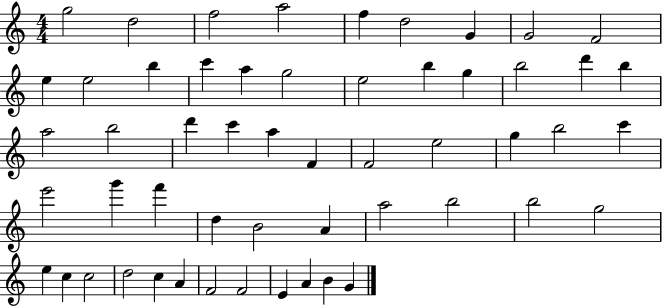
G5/h D5/h F5/h A5/h F5/q D5/h G4/q G4/h F4/h E5/q E5/h B5/q C6/q A5/q G5/h E5/h B5/q G5/q B5/h D6/q B5/q A5/h B5/h D6/q C6/q A5/q F4/q F4/h E5/h G5/q B5/h C6/q E6/h G6/q F6/q D5/q B4/h A4/q A5/h B5/h B5/h G5/h E5/q C5/q C5/h D5/h C5/q A4/q F4/h F4/h E4/q A4/q B4/q G4/q